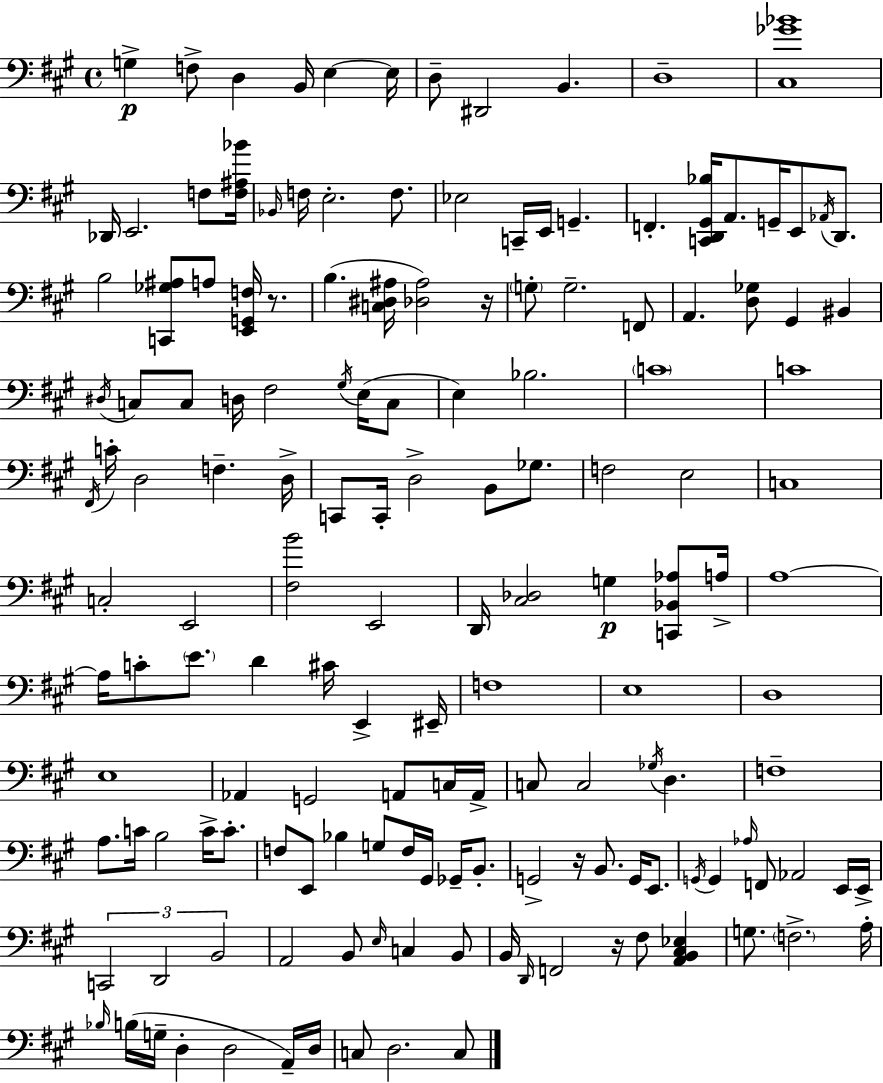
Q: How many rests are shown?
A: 4